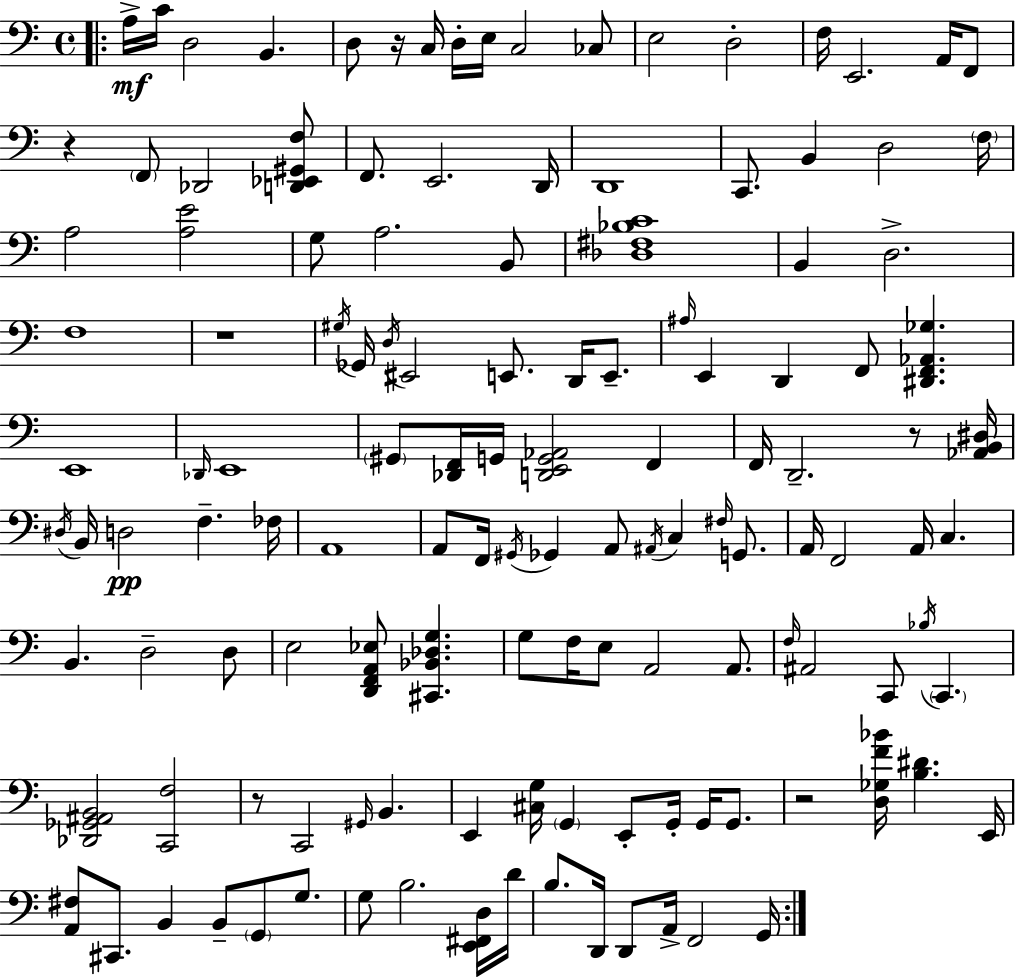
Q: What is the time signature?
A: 4/4